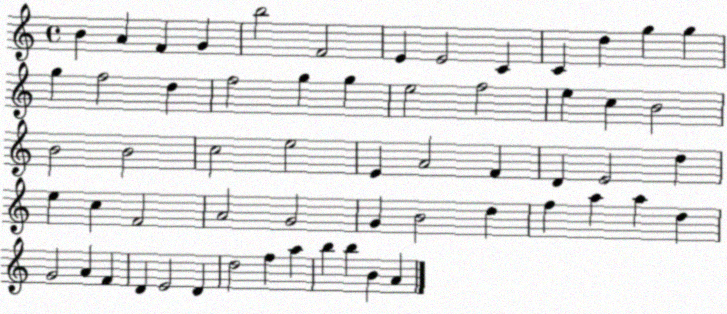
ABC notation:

X:1
T:
M:C
L:1/8
K:C
B2 A2 F2 G2 | b4 F4 | E2 E4 C2 | C2 d2 g2 g2 |
g2 f4 d2 | f4 g2 g2 | e4 f4 | e2 c2 B4 |
B4 B4 | c4 e4 | E2 A4 F2 | D2 E4 d2 |
e2 c2 F4 | A4 G4 | G2 B4 d2 | f2 a2 a2 d2 |
G4 A2 F2 | D2 E4 D2 | d4 f2 a2 | b2 b2 B2 A2 |]